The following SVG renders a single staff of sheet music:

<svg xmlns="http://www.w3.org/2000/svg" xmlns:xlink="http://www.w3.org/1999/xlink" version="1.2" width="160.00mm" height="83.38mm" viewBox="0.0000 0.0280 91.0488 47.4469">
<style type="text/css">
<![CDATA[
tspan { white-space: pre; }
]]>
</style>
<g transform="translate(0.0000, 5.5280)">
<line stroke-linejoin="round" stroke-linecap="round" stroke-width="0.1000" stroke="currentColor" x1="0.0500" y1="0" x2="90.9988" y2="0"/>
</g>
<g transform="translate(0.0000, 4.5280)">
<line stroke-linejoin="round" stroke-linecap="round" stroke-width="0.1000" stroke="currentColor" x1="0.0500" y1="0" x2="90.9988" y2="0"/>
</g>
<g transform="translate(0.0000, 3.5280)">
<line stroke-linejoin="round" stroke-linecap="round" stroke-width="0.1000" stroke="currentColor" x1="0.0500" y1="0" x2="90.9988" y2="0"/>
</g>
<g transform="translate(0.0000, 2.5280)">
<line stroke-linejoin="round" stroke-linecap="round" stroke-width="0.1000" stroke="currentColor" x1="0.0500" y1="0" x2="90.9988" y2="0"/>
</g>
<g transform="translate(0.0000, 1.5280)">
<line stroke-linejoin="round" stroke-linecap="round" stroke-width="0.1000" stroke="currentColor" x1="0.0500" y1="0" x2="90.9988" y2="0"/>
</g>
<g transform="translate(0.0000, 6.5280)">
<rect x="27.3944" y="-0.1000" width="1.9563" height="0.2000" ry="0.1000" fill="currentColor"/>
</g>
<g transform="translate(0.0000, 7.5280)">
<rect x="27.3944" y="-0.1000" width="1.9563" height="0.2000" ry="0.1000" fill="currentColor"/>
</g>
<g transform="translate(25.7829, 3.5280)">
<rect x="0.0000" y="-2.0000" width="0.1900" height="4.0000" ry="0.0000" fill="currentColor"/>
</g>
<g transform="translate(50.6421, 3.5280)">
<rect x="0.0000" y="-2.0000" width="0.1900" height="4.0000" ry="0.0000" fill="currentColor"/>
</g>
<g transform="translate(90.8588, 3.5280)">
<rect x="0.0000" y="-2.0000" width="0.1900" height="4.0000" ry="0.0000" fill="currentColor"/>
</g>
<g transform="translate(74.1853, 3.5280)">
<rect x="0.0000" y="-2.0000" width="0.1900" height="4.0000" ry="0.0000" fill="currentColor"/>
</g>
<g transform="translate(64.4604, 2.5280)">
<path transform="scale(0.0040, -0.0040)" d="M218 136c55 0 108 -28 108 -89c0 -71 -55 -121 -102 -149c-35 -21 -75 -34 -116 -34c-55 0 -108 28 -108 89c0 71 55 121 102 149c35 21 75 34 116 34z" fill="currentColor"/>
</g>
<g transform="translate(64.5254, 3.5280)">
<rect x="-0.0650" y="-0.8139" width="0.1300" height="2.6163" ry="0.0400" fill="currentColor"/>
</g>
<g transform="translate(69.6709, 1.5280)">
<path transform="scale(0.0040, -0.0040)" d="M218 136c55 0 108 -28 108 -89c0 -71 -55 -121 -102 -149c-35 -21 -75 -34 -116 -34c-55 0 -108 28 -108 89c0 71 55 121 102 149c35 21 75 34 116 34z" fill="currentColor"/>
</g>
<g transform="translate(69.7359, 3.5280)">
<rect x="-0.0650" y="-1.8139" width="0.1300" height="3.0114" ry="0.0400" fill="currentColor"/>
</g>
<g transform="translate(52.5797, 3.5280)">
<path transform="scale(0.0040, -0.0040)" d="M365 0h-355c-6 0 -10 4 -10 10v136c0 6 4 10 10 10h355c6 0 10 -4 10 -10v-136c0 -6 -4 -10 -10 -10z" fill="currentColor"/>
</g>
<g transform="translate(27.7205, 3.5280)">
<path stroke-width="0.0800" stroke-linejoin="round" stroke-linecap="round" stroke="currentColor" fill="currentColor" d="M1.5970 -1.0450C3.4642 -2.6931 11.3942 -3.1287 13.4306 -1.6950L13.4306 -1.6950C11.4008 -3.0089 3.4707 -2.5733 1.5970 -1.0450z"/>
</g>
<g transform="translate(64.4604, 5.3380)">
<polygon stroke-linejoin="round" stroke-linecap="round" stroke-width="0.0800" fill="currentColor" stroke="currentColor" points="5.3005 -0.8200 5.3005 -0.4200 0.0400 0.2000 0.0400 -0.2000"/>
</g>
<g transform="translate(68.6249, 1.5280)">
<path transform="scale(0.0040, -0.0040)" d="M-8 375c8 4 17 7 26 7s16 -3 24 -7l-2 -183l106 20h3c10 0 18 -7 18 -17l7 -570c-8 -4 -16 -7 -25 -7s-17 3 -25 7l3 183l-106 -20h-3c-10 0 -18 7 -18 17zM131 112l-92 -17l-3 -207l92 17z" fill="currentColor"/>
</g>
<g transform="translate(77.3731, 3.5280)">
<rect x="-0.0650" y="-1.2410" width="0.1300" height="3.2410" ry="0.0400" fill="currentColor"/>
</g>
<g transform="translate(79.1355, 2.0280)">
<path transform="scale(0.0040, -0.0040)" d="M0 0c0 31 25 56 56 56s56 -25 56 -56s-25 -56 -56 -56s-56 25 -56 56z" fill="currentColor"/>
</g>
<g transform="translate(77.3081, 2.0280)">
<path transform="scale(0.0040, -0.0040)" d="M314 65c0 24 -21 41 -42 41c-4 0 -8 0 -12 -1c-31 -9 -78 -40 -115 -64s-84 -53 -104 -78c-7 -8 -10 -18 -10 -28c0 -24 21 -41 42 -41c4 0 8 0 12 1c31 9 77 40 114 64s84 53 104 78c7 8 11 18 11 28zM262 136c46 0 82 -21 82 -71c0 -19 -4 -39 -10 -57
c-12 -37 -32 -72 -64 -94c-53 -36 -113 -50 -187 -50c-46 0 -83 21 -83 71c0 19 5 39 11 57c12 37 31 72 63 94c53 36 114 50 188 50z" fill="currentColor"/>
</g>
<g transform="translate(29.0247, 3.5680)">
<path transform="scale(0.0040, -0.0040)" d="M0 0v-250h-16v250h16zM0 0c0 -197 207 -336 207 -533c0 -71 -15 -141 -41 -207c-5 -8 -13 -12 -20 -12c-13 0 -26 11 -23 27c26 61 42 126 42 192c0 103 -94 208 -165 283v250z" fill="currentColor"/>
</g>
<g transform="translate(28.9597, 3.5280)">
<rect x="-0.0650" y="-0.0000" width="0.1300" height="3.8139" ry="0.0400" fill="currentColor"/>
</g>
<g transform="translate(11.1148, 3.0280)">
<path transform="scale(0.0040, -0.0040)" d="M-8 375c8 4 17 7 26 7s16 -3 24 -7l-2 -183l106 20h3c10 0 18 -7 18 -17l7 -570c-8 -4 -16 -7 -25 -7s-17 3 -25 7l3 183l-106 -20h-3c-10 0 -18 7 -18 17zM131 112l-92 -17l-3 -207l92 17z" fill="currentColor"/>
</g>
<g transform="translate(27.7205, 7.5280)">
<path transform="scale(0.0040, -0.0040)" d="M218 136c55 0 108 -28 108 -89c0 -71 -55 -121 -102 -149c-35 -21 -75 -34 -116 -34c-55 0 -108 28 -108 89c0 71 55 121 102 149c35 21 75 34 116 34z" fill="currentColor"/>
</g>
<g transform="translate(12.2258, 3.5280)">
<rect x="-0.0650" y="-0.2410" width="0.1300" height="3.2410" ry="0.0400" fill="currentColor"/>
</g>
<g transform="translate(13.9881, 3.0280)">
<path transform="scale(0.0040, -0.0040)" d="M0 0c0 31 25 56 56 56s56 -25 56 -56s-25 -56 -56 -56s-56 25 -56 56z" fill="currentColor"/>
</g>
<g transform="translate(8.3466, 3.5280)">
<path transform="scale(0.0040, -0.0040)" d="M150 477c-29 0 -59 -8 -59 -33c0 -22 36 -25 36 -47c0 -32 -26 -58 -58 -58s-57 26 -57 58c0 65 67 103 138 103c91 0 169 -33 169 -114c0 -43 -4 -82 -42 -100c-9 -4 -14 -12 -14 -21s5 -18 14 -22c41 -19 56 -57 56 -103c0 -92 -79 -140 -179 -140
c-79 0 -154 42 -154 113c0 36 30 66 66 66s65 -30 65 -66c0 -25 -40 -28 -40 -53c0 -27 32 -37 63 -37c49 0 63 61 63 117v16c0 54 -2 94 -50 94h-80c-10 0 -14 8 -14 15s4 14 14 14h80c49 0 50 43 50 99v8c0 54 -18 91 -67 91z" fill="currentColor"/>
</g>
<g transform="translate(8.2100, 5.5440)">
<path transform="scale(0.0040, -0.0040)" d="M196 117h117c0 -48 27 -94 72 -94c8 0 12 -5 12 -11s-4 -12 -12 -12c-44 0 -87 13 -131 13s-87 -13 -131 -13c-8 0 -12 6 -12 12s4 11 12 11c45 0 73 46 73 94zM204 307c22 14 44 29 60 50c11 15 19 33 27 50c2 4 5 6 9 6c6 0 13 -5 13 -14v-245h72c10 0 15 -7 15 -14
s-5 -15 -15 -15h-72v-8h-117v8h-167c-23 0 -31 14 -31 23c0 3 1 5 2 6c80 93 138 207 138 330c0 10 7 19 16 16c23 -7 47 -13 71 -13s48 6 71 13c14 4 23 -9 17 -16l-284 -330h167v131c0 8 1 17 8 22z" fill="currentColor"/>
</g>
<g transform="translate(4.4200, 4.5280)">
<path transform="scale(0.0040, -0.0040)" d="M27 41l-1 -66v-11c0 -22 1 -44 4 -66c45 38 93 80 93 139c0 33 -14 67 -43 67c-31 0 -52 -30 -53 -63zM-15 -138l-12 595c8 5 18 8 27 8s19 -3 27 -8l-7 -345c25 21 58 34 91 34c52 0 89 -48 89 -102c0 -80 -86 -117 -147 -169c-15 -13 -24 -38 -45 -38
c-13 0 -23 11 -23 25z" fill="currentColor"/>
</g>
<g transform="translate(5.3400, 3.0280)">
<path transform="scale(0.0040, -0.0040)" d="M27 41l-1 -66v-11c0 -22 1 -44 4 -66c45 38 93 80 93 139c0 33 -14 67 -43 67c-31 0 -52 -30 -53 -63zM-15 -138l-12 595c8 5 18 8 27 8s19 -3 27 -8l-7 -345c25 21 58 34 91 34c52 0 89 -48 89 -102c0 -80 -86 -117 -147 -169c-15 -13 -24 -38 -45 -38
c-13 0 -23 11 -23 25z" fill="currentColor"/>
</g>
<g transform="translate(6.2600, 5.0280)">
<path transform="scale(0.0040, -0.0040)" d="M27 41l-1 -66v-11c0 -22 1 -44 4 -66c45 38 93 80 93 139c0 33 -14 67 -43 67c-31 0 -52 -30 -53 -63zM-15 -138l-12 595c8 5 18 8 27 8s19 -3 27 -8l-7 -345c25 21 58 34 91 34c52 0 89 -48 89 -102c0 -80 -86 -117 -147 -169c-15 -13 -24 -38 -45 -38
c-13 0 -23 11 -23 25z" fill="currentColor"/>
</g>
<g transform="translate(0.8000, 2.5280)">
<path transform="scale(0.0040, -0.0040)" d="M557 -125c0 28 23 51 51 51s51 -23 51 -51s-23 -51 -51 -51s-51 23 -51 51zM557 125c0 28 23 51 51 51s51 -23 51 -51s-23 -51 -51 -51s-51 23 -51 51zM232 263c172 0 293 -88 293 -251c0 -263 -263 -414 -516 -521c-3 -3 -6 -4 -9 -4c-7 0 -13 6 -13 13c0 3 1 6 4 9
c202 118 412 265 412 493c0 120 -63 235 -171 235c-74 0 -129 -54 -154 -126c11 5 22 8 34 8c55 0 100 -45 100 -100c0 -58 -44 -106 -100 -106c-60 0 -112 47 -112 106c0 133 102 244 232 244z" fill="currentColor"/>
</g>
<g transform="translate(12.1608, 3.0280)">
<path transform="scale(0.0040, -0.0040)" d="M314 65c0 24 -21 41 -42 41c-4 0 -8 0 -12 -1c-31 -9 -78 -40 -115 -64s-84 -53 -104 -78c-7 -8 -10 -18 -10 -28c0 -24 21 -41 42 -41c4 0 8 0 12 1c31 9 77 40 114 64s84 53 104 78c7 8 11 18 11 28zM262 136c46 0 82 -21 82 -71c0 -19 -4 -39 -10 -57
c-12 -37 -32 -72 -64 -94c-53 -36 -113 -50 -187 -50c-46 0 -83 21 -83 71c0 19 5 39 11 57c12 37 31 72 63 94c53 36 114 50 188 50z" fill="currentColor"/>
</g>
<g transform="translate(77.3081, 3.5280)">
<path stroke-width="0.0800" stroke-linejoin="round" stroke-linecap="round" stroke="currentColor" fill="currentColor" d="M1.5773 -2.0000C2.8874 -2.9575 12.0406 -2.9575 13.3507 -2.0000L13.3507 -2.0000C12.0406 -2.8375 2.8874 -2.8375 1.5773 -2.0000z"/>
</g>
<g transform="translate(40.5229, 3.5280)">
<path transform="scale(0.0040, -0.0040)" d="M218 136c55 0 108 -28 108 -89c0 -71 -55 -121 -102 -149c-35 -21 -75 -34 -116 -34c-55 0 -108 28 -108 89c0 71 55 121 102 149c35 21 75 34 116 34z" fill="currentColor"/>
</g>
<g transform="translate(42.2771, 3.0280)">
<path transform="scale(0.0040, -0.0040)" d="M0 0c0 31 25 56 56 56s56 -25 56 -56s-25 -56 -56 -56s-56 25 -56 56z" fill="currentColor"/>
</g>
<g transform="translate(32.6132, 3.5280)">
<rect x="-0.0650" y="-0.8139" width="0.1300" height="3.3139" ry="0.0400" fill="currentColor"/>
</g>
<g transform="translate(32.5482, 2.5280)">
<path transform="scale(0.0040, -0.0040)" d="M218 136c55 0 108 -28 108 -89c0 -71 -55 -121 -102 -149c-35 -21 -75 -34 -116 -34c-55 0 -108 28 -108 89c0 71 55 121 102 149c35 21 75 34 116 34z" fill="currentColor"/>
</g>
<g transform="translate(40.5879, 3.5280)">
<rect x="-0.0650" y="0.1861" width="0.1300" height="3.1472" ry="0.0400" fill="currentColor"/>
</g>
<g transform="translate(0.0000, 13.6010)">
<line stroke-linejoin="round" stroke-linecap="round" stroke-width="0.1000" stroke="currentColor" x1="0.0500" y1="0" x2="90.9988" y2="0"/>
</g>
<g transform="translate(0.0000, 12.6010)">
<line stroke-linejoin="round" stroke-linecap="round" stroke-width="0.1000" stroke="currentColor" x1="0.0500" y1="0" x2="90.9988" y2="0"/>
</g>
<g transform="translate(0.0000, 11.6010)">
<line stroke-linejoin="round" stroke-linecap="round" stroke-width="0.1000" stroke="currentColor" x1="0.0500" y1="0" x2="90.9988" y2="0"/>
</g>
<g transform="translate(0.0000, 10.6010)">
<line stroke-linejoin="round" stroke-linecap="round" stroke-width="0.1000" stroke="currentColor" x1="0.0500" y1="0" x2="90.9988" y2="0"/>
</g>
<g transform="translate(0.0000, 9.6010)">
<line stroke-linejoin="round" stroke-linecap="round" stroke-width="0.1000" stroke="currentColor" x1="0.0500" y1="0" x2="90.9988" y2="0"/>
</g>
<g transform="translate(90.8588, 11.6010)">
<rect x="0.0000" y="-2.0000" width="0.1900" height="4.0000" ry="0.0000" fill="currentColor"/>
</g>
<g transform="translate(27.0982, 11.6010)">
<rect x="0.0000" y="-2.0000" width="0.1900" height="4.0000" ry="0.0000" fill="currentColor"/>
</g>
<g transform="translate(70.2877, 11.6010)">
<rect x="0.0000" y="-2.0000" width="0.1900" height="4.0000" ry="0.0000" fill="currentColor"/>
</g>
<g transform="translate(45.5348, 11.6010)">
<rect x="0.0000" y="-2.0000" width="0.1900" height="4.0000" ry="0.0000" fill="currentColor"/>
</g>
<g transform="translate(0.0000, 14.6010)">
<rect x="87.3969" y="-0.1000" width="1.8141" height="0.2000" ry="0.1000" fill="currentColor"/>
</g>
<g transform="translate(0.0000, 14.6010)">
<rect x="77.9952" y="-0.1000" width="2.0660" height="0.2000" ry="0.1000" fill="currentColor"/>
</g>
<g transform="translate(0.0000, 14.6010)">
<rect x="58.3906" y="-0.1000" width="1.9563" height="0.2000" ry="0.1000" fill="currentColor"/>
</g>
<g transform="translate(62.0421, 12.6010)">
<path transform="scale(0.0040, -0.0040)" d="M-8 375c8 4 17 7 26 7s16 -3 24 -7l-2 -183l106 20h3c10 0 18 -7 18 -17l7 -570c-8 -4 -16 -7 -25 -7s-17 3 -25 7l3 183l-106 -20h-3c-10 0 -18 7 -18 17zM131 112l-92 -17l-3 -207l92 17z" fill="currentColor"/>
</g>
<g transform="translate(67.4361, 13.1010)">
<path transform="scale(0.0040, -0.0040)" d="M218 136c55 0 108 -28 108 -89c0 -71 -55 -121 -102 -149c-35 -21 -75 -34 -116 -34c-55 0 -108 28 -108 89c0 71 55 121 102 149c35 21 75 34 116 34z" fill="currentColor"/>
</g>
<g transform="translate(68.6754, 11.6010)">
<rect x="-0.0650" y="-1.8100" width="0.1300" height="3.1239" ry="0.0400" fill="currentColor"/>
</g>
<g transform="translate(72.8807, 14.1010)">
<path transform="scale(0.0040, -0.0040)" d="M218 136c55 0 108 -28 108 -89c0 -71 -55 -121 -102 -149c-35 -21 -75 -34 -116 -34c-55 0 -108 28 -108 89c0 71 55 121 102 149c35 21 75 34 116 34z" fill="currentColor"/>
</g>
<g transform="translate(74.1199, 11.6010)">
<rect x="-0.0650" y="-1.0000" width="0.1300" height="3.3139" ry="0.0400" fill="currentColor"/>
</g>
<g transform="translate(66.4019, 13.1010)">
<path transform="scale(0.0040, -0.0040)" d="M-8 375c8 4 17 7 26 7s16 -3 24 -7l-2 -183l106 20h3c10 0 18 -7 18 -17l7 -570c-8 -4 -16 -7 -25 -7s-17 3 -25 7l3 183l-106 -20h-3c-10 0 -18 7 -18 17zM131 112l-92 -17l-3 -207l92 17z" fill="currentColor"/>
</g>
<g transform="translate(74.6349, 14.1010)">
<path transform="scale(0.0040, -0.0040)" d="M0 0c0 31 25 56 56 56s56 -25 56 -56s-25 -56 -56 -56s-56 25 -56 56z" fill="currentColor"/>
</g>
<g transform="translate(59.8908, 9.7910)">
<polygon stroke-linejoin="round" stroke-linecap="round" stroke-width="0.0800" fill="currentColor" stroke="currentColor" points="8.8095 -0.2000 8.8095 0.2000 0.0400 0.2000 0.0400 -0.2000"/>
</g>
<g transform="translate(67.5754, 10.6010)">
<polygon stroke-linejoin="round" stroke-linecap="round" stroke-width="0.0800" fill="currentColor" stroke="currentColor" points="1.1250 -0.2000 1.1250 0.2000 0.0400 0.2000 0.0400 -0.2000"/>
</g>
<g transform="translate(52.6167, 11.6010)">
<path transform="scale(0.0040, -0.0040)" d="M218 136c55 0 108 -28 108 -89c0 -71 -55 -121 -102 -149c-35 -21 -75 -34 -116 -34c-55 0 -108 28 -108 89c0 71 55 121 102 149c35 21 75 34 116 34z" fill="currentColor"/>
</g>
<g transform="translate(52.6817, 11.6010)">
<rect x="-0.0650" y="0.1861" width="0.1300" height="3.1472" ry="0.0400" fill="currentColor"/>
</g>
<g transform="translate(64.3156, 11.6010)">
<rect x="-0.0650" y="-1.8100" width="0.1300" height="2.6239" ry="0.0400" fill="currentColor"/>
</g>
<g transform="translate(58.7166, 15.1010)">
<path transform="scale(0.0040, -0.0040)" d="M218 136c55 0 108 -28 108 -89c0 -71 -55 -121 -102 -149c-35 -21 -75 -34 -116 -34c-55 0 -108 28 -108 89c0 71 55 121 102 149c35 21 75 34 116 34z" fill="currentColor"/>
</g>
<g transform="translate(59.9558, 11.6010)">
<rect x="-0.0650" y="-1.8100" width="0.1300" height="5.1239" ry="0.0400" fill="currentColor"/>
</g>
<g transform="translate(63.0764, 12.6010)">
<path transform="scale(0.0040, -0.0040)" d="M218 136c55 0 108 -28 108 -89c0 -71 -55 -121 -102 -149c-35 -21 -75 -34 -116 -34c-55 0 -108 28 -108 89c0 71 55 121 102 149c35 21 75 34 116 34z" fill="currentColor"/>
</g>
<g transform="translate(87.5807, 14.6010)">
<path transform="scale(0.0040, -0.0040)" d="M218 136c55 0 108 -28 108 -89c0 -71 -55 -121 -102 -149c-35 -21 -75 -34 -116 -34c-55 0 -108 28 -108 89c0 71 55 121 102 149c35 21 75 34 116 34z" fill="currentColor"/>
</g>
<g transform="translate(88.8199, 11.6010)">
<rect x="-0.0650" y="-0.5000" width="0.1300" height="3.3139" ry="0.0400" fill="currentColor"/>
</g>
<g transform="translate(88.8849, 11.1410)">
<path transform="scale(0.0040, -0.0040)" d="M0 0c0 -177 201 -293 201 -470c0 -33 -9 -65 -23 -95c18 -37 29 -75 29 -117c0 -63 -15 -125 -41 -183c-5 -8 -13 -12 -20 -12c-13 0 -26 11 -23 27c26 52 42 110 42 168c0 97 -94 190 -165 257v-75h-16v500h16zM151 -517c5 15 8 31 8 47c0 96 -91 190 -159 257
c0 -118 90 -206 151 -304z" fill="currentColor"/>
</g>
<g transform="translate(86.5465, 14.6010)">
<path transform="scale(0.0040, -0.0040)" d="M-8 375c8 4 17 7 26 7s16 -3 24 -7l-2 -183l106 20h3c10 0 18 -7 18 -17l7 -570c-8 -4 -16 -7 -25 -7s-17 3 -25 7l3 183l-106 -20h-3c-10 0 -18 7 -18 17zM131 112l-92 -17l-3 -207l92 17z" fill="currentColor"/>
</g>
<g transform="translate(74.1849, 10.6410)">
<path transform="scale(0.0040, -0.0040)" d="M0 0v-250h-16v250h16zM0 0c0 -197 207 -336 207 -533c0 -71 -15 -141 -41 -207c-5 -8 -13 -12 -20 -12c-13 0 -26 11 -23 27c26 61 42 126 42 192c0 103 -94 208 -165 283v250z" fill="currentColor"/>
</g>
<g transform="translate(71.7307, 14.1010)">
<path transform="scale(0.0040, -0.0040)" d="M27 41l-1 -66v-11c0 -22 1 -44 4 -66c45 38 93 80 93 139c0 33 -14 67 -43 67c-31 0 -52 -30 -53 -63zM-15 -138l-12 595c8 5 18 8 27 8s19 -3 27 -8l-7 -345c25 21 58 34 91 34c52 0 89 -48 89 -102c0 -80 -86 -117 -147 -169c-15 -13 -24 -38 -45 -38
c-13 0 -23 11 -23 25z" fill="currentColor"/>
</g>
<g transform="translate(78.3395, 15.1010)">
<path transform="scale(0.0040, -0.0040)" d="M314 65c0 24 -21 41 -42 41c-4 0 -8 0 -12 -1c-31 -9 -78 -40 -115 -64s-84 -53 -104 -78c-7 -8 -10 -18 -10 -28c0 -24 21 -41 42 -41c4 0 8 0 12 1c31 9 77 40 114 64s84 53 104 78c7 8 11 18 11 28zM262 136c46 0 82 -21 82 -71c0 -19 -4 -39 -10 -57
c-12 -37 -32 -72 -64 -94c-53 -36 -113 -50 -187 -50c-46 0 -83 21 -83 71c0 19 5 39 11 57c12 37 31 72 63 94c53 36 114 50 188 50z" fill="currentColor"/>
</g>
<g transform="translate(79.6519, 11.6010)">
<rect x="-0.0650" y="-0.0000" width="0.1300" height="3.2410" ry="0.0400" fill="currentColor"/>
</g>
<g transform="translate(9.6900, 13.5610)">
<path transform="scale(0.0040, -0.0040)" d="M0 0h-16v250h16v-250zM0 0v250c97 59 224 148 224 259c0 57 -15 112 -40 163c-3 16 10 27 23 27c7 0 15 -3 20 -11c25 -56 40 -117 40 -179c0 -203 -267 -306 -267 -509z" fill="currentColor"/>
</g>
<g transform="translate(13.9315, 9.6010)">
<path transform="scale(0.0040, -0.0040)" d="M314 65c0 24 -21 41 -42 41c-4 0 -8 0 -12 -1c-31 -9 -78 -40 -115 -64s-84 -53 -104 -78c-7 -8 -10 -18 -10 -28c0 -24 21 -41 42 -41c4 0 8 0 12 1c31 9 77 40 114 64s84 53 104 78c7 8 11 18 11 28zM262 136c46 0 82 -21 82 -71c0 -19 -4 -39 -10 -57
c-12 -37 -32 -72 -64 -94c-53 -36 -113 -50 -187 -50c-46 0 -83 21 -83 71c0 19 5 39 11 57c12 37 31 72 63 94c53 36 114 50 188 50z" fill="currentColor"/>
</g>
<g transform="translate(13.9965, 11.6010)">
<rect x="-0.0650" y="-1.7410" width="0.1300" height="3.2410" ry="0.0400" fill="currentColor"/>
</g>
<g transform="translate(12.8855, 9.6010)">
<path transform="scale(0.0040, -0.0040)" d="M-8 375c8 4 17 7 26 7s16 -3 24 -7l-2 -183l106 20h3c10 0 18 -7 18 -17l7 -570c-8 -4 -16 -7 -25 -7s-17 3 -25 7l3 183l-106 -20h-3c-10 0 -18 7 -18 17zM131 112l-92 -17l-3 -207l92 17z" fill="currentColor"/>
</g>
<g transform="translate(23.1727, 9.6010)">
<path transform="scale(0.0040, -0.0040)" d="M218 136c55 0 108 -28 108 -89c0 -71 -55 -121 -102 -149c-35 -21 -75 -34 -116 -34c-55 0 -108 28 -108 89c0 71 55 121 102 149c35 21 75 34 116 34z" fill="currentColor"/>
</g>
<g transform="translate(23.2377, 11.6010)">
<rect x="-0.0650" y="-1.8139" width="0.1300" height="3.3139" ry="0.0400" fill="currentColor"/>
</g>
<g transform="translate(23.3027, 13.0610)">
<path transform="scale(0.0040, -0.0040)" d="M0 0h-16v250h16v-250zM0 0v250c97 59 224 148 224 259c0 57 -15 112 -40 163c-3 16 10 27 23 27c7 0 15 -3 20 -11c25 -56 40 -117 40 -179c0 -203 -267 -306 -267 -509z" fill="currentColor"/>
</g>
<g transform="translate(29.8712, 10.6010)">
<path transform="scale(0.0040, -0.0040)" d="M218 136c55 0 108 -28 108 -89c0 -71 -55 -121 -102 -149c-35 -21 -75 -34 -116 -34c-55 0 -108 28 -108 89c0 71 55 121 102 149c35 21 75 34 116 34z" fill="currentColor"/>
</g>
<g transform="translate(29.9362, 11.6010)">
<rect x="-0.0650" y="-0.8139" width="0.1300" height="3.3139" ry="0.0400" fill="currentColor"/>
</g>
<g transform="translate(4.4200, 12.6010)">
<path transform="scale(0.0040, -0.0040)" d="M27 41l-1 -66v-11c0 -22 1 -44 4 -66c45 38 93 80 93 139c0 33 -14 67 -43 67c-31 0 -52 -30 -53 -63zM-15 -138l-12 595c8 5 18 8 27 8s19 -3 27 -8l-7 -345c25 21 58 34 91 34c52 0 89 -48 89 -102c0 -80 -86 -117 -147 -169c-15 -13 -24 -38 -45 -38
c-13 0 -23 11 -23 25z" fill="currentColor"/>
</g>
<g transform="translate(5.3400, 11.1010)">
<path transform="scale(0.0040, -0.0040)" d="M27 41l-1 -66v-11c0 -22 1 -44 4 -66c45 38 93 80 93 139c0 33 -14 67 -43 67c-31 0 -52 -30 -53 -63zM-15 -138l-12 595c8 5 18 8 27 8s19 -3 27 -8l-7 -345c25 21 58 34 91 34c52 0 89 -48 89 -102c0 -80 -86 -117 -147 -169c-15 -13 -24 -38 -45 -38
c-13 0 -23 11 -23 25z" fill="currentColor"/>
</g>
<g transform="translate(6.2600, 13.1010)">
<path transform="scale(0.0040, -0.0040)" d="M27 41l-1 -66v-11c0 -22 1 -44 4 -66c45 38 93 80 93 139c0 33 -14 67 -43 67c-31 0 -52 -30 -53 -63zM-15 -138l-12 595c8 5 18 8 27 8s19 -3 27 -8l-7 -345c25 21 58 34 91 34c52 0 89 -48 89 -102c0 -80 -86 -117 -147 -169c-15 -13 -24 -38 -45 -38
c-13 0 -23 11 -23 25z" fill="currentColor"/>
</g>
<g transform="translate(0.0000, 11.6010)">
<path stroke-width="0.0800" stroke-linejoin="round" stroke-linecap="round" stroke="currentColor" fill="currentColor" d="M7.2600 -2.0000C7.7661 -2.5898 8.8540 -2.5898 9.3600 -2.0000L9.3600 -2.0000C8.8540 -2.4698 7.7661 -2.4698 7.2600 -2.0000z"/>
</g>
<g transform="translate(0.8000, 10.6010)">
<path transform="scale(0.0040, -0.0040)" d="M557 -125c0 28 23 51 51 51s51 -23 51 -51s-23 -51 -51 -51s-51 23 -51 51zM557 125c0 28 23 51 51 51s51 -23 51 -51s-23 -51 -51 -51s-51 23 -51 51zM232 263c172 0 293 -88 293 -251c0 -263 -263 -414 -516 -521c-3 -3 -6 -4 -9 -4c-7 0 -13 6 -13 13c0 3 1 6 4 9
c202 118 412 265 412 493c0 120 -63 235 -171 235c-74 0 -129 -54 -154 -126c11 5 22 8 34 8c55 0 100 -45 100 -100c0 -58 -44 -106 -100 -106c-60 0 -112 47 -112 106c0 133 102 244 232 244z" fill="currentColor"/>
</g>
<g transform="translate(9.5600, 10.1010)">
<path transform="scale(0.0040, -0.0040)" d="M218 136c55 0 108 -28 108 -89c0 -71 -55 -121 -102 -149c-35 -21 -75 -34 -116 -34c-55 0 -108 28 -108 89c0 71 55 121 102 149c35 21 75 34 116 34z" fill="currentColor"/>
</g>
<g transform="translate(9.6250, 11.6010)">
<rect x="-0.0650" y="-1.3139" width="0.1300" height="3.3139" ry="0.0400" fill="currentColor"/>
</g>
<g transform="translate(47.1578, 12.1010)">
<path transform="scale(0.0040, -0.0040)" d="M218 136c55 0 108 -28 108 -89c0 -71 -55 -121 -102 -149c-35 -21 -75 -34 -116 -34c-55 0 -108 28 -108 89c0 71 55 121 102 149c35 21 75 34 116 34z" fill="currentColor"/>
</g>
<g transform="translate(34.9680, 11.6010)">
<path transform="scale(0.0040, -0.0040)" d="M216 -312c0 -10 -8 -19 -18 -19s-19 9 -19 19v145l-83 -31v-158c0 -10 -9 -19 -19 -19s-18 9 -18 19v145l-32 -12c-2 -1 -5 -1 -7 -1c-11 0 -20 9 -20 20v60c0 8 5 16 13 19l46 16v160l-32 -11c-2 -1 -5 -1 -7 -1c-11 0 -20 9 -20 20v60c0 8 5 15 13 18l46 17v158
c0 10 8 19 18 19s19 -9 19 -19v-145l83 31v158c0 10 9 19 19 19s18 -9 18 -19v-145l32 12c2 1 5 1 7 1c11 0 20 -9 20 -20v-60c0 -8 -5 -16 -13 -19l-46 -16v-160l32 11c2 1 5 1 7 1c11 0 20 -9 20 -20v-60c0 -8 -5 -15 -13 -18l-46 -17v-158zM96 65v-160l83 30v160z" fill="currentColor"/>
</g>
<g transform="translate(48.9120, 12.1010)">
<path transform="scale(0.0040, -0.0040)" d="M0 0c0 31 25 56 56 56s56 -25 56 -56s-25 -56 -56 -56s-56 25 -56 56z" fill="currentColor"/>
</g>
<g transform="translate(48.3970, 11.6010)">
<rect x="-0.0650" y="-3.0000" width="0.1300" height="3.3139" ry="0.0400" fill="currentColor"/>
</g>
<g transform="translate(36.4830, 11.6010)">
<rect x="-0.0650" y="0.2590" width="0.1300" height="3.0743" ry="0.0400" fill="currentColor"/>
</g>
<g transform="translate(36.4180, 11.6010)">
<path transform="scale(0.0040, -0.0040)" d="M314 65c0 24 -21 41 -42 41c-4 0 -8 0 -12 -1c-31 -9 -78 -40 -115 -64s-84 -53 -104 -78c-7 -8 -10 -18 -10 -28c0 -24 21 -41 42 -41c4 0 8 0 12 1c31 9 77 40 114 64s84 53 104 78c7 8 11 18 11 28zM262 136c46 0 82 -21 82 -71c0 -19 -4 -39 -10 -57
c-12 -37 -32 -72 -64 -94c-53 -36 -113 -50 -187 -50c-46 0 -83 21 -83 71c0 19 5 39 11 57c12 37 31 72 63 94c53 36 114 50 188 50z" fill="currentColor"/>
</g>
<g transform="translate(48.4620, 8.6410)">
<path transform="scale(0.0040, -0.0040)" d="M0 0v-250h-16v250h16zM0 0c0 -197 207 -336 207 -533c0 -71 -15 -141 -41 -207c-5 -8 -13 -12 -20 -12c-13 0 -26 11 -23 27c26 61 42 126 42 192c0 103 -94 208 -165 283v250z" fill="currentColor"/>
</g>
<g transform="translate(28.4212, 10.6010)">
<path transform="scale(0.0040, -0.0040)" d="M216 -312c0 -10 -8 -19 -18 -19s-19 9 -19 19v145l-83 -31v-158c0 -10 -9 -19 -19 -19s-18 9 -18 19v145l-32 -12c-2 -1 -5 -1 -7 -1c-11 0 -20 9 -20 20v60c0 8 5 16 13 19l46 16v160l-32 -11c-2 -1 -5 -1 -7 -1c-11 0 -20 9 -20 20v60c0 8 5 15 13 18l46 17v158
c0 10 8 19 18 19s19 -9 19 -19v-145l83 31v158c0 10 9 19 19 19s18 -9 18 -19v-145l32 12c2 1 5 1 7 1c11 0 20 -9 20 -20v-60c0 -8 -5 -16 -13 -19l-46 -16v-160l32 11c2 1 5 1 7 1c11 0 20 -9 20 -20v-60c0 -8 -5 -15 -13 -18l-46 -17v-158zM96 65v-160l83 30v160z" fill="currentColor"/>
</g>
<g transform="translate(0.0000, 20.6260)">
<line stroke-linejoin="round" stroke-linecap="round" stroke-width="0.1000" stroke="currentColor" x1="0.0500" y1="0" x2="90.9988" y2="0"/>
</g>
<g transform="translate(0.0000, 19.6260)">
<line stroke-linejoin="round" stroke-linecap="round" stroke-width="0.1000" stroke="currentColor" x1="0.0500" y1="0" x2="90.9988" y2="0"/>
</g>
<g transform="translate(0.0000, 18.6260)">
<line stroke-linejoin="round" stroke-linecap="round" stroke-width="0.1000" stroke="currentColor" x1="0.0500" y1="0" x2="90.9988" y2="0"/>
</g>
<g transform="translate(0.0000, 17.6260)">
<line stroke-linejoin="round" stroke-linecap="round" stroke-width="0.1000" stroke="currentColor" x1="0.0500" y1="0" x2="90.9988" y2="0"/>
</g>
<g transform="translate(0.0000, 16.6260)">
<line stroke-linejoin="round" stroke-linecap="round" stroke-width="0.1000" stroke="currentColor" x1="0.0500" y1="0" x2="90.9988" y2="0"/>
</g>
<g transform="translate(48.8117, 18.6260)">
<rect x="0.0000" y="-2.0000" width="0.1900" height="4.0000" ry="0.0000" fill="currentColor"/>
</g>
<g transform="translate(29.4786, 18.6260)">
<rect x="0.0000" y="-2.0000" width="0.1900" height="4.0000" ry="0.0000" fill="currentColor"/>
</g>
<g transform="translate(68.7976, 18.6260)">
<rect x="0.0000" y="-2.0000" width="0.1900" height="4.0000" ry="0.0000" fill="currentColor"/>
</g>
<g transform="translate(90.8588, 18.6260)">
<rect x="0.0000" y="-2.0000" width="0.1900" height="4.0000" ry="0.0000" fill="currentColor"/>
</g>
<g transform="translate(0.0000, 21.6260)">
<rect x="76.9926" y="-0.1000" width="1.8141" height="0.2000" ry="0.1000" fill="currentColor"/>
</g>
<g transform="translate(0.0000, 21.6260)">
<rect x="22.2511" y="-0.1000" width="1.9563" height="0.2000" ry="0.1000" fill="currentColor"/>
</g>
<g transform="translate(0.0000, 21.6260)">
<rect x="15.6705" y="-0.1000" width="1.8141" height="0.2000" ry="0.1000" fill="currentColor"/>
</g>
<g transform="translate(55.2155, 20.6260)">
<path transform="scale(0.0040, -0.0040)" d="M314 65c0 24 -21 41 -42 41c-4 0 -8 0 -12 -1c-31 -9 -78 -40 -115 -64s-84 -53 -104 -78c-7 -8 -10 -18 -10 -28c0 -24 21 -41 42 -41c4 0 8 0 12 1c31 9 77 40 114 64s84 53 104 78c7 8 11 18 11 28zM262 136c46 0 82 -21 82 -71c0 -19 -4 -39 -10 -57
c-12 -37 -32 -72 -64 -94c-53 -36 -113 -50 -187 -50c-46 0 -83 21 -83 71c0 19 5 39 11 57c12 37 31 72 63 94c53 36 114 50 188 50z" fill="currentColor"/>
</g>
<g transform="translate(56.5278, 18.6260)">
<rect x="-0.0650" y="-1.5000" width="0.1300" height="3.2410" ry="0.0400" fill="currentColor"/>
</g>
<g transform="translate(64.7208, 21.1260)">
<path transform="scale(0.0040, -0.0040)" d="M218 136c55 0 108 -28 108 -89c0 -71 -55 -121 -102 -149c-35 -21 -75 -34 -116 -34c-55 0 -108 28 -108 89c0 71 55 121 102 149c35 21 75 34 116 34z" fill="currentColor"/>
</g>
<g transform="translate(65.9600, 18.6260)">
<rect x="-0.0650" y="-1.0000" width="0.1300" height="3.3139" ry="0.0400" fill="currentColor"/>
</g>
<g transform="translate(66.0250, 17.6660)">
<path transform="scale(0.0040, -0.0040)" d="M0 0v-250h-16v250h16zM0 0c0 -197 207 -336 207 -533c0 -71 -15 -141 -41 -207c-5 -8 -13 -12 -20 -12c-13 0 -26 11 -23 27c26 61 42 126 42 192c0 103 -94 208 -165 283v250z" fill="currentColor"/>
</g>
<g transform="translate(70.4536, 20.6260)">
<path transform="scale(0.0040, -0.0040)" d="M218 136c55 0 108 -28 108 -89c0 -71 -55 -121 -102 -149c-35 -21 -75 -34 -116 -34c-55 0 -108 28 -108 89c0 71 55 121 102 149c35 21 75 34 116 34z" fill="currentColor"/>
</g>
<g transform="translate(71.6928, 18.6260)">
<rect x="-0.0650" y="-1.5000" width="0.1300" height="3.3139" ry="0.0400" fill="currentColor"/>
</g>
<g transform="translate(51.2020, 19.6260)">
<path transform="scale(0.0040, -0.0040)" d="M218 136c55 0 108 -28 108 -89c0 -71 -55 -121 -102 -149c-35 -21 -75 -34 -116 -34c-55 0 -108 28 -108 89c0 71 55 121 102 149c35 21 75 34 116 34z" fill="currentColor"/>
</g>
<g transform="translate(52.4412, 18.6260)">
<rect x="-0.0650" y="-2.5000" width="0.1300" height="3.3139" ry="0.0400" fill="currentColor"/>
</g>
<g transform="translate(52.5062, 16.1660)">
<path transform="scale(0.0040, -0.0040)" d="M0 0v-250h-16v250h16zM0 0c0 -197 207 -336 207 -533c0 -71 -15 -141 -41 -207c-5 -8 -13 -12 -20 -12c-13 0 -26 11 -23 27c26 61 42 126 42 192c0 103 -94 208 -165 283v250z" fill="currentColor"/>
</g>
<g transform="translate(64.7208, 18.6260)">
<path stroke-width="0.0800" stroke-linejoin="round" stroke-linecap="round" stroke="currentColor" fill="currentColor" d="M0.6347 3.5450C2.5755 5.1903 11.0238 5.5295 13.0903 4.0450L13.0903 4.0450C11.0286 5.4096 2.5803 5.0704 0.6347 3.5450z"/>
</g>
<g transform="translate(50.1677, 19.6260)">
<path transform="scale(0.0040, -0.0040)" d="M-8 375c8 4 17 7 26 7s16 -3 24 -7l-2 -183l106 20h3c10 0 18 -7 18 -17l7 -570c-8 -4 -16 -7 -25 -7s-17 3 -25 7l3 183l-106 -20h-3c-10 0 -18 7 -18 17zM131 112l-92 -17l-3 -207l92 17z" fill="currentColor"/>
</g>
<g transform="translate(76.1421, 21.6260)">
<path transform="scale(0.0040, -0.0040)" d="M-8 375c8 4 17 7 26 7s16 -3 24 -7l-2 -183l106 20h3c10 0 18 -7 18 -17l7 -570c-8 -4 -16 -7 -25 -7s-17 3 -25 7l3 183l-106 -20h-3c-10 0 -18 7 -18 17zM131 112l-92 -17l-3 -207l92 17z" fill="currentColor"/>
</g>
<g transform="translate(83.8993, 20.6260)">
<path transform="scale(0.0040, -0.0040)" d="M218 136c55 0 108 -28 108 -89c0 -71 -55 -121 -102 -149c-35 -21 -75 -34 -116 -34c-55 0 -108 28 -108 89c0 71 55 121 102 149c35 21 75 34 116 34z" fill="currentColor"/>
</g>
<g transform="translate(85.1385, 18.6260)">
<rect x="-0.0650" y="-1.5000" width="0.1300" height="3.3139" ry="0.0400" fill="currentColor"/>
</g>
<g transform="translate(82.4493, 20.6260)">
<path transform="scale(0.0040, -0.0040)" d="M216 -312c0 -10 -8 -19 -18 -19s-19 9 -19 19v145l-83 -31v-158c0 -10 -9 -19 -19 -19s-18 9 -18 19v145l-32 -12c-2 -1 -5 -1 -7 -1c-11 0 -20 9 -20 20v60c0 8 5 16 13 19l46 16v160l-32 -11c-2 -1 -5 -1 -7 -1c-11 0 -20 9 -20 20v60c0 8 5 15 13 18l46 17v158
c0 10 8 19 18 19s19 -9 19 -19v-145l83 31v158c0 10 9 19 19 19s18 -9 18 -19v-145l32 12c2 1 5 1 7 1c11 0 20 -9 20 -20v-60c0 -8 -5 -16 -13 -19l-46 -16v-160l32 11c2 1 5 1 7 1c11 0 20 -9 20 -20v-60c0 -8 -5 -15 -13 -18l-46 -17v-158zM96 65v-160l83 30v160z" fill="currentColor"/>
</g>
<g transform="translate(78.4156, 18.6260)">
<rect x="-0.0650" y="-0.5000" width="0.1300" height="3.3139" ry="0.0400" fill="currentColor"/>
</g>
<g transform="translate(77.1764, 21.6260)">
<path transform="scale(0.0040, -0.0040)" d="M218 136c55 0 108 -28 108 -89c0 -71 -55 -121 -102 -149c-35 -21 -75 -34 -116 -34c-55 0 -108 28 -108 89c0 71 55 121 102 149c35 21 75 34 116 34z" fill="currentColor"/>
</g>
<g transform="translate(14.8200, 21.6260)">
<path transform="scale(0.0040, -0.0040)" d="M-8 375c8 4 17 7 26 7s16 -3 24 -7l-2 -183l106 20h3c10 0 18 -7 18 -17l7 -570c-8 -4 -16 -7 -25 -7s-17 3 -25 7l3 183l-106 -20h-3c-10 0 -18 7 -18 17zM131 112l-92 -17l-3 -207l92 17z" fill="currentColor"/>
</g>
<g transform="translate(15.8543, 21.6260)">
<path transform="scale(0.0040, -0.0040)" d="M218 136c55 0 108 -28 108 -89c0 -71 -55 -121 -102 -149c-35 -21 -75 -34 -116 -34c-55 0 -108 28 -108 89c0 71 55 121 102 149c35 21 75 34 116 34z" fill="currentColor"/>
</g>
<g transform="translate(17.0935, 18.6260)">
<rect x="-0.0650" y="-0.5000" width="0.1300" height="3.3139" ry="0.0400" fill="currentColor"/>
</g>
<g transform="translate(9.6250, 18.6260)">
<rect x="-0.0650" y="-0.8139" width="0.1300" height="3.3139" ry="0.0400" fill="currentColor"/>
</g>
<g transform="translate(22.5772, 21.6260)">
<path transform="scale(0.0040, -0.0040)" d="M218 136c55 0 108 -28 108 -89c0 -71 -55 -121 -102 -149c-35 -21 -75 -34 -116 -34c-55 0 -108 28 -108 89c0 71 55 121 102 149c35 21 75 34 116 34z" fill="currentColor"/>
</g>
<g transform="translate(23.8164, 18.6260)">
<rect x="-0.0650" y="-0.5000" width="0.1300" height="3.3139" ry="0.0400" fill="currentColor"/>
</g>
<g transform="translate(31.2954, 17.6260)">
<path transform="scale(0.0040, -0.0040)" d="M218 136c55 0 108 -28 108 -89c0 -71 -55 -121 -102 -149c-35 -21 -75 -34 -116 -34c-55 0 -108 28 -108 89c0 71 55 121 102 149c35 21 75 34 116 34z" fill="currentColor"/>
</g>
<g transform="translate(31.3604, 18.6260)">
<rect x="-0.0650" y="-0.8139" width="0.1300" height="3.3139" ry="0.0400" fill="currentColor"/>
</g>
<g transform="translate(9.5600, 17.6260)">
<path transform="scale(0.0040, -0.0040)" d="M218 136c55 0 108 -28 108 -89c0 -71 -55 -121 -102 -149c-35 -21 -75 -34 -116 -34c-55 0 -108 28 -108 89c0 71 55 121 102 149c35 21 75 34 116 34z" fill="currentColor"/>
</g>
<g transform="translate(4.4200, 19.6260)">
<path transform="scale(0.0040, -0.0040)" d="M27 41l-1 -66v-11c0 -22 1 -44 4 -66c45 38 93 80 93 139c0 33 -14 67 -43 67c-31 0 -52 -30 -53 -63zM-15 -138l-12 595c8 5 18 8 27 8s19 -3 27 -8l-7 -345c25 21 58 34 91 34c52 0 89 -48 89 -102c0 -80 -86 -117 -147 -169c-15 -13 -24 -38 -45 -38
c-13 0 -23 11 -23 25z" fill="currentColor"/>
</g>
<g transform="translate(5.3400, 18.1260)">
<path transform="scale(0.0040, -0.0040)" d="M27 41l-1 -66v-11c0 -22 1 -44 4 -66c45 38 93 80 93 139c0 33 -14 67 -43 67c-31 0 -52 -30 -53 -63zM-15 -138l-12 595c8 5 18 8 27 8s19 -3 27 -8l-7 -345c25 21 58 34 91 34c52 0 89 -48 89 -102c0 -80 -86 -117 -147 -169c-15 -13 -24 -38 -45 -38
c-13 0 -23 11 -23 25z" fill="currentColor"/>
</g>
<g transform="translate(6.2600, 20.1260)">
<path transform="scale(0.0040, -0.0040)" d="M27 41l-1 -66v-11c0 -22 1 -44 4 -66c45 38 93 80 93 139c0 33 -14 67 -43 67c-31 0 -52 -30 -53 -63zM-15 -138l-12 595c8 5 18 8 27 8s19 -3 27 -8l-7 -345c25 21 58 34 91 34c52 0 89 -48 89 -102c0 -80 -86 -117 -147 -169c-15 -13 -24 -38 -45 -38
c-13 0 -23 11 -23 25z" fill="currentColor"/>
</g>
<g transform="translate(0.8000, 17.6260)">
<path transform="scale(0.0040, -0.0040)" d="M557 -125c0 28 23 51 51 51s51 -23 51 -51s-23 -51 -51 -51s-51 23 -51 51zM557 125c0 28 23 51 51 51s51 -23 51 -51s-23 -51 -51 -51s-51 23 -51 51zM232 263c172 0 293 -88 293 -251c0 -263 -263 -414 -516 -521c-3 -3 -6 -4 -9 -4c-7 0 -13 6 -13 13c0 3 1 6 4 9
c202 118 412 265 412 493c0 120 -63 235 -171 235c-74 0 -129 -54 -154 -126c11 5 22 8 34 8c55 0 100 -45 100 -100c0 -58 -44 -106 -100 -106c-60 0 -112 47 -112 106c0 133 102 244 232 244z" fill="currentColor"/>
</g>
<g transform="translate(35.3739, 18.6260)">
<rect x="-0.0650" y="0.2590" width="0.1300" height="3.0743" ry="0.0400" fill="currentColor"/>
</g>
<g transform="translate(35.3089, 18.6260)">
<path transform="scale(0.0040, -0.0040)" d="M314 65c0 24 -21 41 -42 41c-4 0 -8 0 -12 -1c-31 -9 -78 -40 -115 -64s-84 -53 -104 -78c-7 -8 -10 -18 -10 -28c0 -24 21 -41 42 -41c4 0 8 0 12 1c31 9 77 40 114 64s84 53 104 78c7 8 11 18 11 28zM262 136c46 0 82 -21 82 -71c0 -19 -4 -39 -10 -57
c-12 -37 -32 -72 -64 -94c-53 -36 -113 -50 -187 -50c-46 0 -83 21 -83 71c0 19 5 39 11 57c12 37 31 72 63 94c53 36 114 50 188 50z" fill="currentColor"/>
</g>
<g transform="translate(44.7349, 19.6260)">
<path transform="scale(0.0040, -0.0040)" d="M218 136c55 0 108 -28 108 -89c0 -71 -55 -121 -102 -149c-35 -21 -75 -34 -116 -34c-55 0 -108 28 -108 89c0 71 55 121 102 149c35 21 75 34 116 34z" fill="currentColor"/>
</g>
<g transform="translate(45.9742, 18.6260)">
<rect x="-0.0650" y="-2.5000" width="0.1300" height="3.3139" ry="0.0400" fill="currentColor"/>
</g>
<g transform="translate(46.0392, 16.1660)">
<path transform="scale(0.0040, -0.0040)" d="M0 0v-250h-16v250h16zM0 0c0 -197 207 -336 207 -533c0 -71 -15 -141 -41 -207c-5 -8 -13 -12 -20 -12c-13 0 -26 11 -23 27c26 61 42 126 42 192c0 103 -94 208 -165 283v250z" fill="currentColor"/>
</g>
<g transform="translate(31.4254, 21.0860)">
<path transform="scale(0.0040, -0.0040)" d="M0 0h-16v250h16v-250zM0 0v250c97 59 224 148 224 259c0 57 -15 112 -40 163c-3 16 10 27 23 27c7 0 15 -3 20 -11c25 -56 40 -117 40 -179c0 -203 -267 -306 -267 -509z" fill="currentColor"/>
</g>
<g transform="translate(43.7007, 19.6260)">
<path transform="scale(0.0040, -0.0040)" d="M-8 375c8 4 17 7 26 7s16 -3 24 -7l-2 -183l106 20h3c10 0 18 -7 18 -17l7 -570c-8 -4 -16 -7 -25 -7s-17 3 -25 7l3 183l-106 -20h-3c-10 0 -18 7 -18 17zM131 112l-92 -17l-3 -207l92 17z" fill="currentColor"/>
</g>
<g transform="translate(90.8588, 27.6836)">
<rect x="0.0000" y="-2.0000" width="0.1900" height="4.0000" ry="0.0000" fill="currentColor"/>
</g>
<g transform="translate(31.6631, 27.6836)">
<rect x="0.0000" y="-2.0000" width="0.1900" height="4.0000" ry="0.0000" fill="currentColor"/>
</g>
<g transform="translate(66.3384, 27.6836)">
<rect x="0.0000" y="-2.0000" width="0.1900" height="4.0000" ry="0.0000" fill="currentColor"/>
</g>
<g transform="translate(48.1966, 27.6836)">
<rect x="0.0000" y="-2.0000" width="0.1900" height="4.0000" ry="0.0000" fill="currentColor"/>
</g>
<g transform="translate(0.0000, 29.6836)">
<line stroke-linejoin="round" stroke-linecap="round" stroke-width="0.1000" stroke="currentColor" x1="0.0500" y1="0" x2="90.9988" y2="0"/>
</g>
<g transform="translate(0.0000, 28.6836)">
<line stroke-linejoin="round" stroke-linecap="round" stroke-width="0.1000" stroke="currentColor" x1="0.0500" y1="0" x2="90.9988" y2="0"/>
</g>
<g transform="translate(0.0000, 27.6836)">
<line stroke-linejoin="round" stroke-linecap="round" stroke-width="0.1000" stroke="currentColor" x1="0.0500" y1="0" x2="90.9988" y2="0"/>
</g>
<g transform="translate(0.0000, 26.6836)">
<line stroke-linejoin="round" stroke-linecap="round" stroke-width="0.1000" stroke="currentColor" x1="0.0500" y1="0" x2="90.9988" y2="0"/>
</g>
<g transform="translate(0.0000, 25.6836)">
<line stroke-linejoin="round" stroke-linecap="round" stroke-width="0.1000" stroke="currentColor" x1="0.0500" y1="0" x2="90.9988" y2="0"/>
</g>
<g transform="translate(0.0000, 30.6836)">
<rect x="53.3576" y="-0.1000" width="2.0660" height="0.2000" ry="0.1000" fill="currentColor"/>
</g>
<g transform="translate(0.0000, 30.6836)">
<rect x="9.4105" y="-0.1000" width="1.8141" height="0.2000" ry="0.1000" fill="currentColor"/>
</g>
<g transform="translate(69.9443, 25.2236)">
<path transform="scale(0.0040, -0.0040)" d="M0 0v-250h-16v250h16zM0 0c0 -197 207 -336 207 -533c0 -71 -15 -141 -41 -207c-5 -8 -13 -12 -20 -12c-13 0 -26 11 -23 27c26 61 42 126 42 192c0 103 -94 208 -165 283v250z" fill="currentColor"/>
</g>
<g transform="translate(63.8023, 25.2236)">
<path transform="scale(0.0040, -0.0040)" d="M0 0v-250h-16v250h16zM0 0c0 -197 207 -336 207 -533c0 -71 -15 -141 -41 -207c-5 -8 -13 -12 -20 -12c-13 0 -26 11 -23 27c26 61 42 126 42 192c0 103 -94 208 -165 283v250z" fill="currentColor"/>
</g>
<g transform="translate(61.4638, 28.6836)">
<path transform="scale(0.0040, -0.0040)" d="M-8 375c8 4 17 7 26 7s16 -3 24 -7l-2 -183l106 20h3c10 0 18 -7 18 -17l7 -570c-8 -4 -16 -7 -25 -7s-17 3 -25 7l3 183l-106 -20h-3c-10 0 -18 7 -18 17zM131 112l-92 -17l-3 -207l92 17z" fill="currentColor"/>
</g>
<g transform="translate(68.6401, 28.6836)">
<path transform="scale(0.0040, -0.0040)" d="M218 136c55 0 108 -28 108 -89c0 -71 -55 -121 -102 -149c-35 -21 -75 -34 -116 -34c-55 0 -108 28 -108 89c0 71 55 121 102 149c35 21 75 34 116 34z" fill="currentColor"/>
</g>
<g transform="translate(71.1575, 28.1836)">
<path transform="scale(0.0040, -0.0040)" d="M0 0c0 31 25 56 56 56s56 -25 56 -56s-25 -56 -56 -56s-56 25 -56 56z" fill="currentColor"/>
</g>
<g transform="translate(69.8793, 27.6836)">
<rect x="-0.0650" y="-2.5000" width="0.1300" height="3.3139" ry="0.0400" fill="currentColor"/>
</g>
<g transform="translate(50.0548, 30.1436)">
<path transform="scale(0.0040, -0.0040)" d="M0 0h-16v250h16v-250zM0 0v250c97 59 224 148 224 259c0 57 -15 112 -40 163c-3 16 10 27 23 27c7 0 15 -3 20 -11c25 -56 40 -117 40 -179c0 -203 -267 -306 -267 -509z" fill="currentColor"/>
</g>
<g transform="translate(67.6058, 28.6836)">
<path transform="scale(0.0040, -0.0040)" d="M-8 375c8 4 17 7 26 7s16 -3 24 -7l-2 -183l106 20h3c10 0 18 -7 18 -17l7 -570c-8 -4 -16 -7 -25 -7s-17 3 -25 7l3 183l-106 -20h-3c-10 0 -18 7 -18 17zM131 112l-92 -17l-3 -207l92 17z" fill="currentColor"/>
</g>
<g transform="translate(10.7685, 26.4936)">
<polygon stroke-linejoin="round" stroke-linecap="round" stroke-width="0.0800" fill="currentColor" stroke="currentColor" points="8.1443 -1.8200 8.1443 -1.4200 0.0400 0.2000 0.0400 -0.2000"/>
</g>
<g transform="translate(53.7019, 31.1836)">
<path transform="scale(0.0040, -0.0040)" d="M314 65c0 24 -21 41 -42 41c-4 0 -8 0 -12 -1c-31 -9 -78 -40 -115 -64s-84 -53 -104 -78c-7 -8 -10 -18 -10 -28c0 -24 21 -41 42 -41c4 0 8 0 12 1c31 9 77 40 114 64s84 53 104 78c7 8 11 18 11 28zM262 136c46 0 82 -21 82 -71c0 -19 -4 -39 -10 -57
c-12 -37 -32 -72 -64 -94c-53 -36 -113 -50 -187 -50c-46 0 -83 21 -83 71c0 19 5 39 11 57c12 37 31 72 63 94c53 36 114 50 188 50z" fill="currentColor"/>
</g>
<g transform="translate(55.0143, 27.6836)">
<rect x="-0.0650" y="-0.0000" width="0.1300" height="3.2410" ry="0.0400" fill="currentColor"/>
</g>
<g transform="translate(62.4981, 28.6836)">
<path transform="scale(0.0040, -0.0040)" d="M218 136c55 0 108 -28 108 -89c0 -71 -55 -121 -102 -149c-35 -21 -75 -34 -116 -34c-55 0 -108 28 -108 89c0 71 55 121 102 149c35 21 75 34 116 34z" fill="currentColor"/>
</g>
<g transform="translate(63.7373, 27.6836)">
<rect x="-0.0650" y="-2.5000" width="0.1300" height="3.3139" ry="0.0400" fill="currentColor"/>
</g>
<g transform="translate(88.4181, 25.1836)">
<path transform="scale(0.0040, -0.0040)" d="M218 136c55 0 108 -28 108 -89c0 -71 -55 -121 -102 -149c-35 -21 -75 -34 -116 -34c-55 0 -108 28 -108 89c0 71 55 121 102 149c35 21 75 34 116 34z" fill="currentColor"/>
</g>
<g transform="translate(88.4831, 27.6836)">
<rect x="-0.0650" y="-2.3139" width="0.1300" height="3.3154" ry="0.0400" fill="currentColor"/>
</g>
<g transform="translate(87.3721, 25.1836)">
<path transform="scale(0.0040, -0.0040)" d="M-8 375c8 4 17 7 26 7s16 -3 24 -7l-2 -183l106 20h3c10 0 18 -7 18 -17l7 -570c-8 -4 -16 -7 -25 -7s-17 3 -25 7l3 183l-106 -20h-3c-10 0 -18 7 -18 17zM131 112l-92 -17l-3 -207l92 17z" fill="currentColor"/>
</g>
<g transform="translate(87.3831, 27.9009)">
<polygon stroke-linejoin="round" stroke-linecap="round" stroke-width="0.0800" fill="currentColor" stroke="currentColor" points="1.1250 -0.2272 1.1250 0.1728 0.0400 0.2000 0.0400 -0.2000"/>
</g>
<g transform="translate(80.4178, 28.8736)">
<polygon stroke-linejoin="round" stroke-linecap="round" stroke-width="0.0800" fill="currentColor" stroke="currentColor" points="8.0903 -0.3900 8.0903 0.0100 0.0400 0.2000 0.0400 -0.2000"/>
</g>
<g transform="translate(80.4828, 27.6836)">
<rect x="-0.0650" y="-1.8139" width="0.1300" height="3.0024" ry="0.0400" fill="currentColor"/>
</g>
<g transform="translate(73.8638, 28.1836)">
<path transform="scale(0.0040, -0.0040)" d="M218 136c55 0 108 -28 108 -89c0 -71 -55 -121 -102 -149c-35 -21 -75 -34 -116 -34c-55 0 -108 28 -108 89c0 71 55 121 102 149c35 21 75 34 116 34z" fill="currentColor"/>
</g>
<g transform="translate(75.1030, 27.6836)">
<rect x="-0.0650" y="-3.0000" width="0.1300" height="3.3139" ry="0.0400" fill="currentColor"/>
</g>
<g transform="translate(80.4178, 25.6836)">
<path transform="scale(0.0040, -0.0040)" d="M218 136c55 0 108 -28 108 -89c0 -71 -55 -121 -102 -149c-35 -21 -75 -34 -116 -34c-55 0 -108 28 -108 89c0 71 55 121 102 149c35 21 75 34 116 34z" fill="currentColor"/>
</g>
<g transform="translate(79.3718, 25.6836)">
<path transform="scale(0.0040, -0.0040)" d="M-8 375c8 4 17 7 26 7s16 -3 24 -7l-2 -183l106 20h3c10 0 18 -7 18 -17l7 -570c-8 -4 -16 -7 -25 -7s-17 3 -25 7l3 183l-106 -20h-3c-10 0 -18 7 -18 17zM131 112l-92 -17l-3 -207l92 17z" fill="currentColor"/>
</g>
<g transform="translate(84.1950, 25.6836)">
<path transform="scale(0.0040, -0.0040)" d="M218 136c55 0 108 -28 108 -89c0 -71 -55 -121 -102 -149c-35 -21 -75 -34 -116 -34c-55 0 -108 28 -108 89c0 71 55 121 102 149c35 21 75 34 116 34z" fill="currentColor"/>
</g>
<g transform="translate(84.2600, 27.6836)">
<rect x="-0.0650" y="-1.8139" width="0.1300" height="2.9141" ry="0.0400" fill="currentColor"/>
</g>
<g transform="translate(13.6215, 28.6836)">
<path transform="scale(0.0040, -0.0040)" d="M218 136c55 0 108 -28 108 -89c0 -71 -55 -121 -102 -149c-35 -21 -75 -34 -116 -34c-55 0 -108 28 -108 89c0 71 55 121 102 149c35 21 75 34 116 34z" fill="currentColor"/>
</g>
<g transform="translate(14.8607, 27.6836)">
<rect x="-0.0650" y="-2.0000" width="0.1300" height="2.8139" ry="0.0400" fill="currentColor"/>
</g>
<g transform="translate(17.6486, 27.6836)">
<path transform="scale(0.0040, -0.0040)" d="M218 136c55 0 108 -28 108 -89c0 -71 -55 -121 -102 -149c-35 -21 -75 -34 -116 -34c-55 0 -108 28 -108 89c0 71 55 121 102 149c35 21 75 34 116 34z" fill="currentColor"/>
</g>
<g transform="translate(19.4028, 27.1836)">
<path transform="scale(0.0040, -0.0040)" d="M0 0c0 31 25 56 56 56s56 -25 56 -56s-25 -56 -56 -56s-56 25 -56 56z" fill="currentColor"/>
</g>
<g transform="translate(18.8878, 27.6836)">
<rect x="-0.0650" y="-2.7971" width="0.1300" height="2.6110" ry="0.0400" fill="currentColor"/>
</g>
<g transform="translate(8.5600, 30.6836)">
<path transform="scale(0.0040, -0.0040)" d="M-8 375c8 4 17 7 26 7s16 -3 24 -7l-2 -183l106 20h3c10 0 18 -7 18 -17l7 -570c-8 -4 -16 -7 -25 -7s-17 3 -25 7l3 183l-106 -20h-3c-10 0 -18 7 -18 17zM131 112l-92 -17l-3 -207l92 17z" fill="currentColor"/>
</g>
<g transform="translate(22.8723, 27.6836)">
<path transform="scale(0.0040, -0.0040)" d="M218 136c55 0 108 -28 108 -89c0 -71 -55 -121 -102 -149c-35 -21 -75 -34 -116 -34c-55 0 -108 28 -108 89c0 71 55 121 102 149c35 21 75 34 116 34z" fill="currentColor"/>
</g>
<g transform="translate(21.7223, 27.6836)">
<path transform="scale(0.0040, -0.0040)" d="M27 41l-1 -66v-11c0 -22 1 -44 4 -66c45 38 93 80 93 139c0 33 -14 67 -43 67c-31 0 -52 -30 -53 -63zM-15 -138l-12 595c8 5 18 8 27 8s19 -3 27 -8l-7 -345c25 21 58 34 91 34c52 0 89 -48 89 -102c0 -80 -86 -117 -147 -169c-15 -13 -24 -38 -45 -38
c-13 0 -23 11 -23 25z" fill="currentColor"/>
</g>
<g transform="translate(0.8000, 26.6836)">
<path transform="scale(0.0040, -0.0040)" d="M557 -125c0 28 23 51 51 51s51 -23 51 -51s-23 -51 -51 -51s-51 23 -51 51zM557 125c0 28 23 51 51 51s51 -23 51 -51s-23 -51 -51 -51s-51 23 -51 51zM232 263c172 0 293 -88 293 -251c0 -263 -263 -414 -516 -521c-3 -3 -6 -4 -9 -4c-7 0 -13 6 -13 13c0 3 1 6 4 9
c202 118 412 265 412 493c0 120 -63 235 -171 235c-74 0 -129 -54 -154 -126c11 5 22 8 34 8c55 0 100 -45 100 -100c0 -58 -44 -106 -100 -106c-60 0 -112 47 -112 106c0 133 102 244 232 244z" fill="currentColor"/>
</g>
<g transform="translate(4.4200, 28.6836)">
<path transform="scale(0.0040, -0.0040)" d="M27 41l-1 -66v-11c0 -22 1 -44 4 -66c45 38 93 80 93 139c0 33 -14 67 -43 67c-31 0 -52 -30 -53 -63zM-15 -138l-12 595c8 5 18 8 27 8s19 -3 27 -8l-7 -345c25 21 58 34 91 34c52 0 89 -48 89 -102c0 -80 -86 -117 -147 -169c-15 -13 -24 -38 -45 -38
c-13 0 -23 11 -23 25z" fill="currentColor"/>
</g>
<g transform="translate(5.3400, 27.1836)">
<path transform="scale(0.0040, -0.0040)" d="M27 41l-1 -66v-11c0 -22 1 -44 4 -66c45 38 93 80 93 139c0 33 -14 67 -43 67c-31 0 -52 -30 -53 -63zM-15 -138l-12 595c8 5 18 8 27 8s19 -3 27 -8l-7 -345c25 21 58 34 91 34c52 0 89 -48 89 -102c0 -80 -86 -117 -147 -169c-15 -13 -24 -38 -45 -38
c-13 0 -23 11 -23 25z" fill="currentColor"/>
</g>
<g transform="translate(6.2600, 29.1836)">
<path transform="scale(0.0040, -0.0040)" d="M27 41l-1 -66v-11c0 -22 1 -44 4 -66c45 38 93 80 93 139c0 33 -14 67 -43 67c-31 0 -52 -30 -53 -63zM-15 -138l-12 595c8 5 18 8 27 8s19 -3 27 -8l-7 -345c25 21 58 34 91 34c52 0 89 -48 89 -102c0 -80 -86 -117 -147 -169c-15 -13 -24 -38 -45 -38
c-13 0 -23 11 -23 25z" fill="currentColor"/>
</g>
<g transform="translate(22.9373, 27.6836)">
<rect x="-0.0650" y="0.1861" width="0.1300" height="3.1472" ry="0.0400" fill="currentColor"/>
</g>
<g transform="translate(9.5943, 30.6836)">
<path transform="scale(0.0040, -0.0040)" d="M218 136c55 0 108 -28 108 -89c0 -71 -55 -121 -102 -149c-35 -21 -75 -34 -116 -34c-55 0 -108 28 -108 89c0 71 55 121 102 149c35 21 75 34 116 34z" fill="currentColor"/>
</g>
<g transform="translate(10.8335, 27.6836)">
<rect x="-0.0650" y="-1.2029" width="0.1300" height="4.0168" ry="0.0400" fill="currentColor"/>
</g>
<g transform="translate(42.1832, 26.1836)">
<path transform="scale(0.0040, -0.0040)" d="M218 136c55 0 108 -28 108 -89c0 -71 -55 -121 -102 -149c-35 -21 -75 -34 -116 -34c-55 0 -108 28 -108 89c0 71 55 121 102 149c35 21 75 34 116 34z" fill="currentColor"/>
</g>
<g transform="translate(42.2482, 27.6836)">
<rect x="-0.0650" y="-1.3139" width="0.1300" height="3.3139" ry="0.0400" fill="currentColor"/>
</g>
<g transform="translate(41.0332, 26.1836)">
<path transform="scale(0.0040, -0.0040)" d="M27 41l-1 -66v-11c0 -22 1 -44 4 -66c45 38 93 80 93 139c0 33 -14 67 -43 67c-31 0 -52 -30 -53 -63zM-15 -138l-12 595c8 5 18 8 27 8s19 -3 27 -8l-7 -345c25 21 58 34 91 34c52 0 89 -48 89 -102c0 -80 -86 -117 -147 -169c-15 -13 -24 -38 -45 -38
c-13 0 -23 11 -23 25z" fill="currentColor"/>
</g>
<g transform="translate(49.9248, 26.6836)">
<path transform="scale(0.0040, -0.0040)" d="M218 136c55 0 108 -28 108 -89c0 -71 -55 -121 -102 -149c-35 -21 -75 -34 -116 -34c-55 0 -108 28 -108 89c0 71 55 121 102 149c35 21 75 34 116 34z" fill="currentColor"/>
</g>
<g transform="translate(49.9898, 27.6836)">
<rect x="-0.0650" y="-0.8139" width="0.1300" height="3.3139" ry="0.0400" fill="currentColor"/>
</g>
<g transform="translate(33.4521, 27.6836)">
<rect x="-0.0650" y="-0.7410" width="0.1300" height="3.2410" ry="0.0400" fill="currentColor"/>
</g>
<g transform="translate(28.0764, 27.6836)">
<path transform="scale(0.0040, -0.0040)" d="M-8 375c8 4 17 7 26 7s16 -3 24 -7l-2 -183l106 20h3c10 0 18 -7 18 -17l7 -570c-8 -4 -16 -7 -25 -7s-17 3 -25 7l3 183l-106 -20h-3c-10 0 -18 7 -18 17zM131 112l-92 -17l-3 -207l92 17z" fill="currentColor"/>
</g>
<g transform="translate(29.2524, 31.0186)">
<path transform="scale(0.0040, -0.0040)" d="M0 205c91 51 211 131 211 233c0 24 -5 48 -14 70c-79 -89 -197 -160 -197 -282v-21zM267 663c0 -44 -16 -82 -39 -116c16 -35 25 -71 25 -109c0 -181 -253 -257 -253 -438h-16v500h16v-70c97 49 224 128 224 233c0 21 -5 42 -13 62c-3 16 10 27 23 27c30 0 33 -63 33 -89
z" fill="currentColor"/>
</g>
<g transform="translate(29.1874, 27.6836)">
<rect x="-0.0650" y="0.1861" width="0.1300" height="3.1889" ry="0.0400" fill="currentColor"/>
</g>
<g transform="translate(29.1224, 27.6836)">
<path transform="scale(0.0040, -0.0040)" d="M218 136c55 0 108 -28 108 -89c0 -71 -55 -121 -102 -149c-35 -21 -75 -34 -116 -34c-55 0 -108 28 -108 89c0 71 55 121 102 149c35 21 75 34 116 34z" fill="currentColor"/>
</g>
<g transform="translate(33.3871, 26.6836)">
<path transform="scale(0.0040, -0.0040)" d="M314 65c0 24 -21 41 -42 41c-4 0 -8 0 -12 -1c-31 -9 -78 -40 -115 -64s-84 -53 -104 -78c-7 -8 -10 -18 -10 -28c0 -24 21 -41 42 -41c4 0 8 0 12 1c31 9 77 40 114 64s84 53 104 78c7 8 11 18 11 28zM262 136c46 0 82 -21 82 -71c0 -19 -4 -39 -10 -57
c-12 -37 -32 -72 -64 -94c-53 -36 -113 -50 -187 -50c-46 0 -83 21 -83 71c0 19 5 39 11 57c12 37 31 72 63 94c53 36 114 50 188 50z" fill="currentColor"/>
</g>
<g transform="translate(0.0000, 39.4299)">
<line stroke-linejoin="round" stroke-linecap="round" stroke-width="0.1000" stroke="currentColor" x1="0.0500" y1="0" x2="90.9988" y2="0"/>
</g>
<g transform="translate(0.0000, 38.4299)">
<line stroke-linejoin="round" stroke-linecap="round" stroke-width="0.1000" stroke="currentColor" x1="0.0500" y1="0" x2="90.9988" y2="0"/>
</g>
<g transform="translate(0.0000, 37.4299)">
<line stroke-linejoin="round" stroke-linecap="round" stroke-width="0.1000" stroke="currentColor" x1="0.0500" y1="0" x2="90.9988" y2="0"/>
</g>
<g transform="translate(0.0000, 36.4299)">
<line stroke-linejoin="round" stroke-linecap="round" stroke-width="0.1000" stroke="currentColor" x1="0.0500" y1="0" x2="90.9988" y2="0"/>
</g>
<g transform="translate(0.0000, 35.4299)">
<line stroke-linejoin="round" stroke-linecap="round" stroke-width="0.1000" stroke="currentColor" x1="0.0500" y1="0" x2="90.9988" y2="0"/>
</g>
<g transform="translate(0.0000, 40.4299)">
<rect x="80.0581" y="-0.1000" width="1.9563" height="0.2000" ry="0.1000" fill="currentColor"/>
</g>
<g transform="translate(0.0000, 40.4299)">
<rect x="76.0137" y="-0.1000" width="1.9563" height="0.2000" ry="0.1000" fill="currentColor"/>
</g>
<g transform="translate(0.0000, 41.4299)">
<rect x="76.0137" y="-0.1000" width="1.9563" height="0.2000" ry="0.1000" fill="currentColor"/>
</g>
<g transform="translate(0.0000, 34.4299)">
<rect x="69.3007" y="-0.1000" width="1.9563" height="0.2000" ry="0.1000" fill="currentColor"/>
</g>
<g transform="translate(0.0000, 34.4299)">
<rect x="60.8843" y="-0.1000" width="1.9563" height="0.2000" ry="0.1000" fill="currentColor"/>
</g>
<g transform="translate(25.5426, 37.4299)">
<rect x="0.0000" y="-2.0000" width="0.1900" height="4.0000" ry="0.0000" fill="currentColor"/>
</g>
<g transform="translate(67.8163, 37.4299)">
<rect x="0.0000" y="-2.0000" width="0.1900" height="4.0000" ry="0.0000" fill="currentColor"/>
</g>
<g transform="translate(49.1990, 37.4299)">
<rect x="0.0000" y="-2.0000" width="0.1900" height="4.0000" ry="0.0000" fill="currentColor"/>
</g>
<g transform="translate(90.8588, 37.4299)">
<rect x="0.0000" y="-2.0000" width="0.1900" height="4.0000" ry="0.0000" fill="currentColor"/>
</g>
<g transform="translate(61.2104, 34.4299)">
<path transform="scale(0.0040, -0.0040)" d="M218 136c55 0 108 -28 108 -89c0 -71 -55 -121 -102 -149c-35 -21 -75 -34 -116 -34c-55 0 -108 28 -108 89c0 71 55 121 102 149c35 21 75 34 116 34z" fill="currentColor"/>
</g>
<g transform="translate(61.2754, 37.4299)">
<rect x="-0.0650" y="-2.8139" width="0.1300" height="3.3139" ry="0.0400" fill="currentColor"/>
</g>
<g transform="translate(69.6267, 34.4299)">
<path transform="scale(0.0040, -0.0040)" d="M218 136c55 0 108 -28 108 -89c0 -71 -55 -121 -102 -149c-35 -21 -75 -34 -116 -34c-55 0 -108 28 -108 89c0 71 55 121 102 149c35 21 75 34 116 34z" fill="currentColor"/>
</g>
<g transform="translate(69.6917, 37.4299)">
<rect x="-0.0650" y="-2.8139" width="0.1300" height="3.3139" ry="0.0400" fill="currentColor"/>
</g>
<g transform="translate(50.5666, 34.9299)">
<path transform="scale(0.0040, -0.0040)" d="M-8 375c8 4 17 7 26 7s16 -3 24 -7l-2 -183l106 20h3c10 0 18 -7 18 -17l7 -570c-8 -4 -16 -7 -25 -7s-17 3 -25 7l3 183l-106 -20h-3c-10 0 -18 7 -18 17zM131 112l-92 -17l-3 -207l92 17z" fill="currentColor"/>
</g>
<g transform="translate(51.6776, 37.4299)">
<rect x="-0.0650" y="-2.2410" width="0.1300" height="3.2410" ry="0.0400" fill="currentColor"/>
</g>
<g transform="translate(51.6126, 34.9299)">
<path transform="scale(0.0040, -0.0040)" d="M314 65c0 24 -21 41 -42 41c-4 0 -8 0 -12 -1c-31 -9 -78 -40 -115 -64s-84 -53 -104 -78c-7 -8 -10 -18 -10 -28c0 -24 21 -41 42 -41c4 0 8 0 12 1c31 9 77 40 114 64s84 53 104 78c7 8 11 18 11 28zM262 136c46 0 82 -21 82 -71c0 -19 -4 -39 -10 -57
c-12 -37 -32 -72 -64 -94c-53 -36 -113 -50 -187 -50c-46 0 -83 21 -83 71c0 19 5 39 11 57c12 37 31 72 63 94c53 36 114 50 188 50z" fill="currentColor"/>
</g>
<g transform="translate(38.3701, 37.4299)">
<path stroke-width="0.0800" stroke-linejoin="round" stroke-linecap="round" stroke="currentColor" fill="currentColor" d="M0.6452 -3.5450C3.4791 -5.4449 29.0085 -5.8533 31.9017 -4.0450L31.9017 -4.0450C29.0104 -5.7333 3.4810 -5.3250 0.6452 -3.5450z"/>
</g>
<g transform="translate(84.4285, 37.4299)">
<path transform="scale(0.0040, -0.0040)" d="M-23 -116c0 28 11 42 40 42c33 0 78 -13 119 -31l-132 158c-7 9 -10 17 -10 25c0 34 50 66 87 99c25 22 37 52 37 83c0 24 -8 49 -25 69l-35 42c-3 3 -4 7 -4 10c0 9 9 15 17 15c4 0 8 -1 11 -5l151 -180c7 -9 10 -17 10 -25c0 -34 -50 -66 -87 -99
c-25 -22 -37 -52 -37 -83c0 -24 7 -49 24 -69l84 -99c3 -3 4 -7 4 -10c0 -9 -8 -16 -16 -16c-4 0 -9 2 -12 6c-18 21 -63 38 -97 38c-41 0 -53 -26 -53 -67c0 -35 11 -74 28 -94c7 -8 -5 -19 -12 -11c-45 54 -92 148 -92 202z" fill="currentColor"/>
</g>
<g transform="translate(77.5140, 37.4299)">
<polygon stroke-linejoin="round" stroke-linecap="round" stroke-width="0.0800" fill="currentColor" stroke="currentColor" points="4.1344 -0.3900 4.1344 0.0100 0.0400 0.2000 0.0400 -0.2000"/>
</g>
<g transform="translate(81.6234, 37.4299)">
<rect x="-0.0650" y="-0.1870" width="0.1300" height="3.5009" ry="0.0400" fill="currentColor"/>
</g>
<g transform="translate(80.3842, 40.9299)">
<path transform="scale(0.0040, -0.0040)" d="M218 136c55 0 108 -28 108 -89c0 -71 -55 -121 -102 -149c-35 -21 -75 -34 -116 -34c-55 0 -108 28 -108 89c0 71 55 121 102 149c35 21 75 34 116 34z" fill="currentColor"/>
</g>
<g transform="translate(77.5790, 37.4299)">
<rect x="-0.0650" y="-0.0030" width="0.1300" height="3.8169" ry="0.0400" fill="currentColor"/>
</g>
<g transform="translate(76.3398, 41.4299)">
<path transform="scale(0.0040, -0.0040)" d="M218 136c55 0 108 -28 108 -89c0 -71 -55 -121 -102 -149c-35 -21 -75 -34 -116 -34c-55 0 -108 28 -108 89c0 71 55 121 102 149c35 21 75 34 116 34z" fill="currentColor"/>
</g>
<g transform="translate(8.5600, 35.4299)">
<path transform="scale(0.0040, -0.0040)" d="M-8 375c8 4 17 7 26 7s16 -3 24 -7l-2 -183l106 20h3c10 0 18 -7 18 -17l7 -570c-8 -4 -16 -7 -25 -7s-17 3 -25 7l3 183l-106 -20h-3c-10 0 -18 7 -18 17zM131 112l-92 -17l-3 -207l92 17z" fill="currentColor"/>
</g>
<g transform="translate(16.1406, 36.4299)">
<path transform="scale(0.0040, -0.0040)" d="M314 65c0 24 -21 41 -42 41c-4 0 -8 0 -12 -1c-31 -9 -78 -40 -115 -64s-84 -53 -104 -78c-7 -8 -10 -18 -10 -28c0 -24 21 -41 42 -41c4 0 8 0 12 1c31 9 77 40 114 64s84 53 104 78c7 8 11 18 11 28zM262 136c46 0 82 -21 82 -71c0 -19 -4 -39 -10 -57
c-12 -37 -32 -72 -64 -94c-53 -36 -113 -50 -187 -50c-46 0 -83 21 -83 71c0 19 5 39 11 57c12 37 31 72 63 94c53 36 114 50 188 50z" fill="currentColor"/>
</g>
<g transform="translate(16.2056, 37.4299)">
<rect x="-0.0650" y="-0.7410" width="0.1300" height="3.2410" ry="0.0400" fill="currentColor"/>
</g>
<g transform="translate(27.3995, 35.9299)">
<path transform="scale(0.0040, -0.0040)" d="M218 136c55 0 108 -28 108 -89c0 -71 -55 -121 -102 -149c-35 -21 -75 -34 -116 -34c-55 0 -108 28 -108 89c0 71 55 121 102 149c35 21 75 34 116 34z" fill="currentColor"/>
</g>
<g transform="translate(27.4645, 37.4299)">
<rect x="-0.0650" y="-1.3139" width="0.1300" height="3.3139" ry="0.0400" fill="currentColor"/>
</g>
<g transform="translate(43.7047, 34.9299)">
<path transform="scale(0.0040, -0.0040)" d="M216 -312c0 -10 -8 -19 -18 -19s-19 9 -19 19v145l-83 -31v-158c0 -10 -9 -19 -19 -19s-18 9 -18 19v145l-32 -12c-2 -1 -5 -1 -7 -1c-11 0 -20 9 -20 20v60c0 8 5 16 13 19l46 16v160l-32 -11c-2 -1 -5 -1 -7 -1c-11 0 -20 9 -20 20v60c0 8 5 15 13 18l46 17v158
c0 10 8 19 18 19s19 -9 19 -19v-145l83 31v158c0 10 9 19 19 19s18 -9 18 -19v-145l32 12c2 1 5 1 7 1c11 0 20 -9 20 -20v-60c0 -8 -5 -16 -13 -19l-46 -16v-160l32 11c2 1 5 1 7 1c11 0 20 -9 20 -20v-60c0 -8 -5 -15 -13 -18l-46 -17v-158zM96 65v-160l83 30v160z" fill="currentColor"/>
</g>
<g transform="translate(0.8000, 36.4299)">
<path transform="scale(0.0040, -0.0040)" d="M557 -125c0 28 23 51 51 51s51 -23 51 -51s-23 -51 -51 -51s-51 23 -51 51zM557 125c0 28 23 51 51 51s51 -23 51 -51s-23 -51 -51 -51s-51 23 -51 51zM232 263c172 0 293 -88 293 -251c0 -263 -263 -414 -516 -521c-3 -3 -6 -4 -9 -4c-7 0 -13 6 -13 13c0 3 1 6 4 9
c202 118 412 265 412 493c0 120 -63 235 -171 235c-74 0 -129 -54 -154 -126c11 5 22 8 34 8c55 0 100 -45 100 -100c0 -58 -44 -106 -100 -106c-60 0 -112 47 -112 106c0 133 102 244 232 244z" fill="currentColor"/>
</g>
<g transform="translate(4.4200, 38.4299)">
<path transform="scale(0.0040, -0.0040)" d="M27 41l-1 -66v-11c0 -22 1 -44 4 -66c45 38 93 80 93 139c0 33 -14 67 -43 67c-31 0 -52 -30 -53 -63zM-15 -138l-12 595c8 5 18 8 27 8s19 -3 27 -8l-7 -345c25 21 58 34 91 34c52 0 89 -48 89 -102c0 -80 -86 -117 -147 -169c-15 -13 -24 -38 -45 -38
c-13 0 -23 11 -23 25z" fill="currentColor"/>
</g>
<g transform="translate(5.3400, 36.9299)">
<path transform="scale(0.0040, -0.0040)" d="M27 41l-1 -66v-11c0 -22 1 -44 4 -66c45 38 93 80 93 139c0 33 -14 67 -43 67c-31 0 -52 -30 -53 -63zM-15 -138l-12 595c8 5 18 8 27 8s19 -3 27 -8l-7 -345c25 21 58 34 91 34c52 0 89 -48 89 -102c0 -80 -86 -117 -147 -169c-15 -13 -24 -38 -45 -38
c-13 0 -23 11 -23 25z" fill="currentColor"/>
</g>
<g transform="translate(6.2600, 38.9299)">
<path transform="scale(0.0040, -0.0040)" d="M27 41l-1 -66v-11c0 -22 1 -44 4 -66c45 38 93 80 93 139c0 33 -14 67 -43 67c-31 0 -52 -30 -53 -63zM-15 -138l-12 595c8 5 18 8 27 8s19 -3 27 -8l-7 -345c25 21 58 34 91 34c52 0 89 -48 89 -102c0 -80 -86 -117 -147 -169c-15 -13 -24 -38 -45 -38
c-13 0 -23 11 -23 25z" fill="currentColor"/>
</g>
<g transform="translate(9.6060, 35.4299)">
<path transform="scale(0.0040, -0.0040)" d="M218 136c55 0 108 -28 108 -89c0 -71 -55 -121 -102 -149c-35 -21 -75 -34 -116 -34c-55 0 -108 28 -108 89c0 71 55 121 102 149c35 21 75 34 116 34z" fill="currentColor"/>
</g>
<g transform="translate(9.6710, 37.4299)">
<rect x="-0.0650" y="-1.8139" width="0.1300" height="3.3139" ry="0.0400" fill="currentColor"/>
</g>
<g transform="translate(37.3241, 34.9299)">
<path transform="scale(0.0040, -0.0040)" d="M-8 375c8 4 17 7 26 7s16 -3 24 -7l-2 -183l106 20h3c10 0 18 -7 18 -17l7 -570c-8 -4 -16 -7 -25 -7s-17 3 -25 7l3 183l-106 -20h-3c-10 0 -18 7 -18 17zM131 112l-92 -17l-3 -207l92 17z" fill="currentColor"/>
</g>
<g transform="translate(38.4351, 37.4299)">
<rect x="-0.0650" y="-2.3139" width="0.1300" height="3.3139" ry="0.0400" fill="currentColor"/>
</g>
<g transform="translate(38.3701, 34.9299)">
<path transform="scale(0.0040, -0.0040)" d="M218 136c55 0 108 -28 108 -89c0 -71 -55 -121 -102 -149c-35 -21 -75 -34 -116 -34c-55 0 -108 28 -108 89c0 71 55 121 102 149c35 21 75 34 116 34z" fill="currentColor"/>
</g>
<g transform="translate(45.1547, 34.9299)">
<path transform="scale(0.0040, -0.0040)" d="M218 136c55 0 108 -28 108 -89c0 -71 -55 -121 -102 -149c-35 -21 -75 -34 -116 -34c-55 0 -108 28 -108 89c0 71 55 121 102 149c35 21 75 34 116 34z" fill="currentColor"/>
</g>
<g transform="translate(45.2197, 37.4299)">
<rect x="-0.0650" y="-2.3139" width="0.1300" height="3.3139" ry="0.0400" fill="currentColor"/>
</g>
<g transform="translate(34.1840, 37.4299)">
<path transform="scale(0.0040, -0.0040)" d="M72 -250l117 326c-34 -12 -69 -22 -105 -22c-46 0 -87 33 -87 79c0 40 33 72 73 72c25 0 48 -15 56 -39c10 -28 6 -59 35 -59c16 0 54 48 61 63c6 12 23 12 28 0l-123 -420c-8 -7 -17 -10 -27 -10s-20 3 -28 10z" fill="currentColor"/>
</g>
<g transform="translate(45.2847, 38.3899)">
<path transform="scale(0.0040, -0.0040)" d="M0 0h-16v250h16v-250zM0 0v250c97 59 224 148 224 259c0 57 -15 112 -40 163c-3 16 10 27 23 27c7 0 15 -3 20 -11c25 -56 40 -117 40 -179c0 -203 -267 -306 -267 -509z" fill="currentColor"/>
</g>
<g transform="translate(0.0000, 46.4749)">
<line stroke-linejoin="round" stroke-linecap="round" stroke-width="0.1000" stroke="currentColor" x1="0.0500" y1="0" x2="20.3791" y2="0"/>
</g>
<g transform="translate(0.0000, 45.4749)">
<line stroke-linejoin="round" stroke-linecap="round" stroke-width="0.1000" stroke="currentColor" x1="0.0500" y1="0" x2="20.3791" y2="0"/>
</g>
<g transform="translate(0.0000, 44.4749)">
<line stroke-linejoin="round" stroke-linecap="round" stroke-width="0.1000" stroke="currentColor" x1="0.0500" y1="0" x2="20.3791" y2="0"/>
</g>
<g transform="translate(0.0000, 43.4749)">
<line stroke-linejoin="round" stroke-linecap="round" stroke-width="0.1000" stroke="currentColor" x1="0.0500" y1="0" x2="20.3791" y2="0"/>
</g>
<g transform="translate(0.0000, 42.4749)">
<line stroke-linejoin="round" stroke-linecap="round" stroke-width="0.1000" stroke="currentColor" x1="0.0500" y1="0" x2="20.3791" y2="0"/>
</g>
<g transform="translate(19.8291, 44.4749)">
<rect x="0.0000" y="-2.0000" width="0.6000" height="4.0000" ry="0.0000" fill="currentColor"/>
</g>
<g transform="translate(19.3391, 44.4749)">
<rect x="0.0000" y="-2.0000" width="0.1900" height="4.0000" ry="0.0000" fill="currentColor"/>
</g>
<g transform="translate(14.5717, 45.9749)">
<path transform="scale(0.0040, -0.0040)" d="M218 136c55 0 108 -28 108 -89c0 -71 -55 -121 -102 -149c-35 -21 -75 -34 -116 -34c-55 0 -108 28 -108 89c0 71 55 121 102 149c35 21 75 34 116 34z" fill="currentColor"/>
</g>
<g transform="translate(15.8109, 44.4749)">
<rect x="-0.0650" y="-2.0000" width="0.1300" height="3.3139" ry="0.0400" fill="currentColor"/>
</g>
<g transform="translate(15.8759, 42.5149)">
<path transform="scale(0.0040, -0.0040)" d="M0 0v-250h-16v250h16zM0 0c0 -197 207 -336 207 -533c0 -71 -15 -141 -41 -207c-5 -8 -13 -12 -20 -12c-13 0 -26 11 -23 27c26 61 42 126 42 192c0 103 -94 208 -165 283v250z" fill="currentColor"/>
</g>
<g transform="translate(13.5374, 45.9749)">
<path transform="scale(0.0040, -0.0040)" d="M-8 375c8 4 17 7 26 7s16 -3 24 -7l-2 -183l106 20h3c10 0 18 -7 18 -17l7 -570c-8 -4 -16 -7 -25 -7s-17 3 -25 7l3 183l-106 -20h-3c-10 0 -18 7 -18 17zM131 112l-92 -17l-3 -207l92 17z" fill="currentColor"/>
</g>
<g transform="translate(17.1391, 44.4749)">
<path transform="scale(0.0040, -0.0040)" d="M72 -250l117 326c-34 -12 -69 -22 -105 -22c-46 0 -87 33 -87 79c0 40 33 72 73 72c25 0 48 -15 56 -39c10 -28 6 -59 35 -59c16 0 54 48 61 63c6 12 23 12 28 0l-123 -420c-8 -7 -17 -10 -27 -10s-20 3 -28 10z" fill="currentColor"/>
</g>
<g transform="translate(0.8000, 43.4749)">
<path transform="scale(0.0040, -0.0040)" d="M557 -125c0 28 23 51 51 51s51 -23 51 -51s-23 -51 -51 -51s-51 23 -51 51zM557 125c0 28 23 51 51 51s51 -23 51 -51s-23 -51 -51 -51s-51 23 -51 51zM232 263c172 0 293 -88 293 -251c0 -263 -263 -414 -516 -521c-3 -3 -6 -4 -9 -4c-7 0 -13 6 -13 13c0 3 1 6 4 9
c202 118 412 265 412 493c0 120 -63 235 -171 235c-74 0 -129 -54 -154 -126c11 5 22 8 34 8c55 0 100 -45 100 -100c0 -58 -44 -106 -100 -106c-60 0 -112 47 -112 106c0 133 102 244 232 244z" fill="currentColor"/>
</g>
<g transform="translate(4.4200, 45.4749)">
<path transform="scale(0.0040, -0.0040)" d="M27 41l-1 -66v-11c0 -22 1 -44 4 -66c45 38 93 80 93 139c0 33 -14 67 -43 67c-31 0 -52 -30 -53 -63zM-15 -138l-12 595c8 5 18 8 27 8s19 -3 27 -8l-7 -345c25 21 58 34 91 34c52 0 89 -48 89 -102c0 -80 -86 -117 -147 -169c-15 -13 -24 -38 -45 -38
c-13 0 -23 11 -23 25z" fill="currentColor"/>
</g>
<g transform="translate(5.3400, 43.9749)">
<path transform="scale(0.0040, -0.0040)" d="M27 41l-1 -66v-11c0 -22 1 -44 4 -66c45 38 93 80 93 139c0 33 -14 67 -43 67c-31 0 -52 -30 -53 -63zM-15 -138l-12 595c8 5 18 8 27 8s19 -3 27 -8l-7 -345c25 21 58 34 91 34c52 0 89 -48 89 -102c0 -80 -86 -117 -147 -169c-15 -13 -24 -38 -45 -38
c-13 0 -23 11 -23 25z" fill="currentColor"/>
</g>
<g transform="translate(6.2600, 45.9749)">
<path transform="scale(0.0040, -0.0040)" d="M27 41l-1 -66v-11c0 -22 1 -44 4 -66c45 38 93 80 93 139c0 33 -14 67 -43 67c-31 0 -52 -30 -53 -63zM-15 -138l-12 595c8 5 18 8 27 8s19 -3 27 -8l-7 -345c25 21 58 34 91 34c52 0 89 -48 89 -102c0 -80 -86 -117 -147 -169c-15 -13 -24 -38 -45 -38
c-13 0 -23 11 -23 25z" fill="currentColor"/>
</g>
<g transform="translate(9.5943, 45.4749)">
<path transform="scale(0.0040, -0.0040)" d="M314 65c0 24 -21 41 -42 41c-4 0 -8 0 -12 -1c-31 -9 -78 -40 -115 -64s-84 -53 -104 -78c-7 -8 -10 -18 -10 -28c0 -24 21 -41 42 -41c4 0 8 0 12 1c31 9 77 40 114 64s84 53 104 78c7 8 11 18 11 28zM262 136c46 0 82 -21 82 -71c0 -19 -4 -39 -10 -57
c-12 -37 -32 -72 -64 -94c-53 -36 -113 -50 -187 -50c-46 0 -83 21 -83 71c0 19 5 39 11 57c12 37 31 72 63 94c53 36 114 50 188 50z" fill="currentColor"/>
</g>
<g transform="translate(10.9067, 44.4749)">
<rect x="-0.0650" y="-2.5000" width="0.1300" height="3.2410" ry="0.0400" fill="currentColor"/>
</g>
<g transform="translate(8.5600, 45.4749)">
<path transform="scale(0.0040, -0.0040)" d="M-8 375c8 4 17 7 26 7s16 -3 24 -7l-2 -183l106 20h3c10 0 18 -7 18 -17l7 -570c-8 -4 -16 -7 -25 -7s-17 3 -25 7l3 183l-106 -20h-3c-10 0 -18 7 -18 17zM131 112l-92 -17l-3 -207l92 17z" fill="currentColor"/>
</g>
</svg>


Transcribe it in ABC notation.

X:1
T:
M:3/4
L:1/8
K:Eb clef=bass
=E,6 | (C,, F,2 D,3) | z4 F, =A, | G,6- |
G, =A,4 =A, | ^F,2 ^D,4 | C,3/2 D,2 D,, =B,, =A,,/2 | _F,,3/2 D,,4 =E,,/2 |
F,2 =E,,2 =E,,2 | F, D,4 =B,, | =B,, G,,4 (F,, | G,,2 =E,,2) ^G,,2 |
=E,, B,, D,3/2 _D,2 =D,/2 | F,4 _G,2 | F, D,,4 =B,, | =B,,3/2 C,2 =A, =A, =B,/2 |
=A,2 F,4 | G,2 z (=B,2 ^B, | =B,4 C2 | C2) C,, D,, z2 |
=B,,4 =A,, z |]